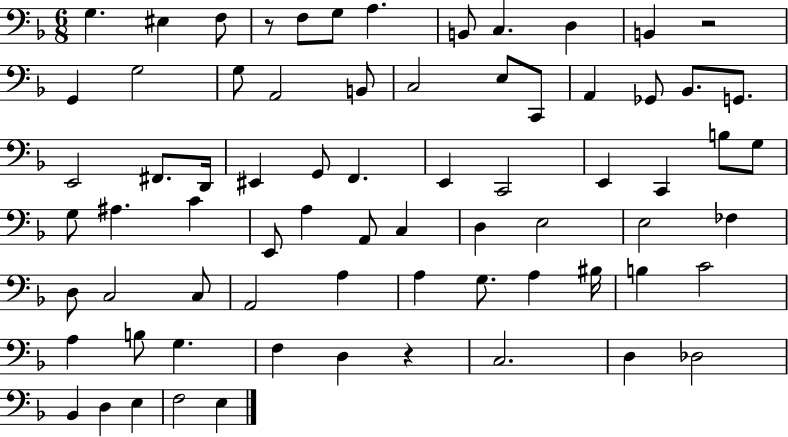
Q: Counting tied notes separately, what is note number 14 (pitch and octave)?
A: A2